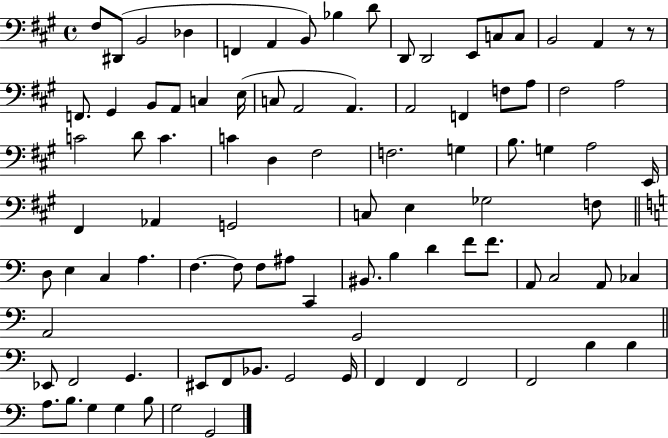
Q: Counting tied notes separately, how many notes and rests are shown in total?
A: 93